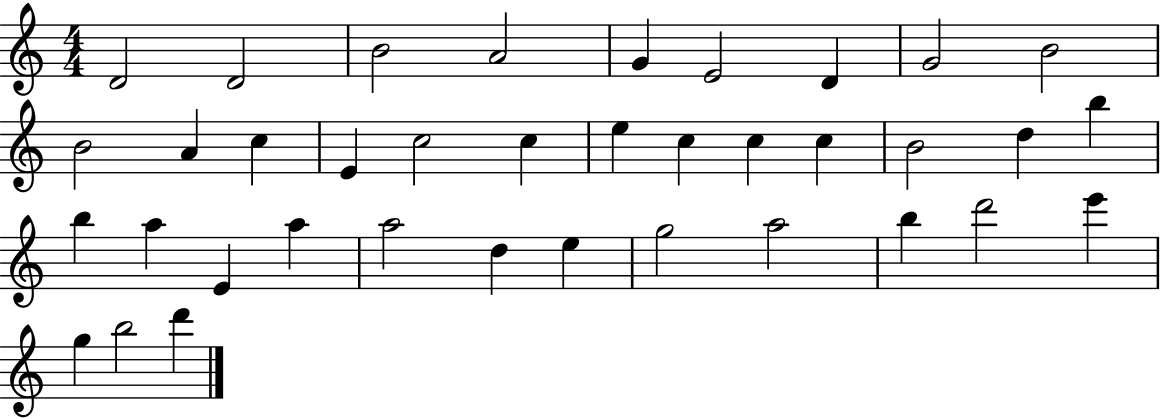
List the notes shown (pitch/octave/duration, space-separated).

D4/h D4/h B4/h A4/h G4/q E4/h D4/q G4/h B4/h B4/h A4/q C5/q E4/q C5/h C5/q E5/q C5/q C5/q C5/q B4/h D5/q B5/q B5/q A5/q E4/q A5/q A5/h D5/q E5/q G5/h A5/h B5/q D6/h E6/q G5/q B5/h D6/q